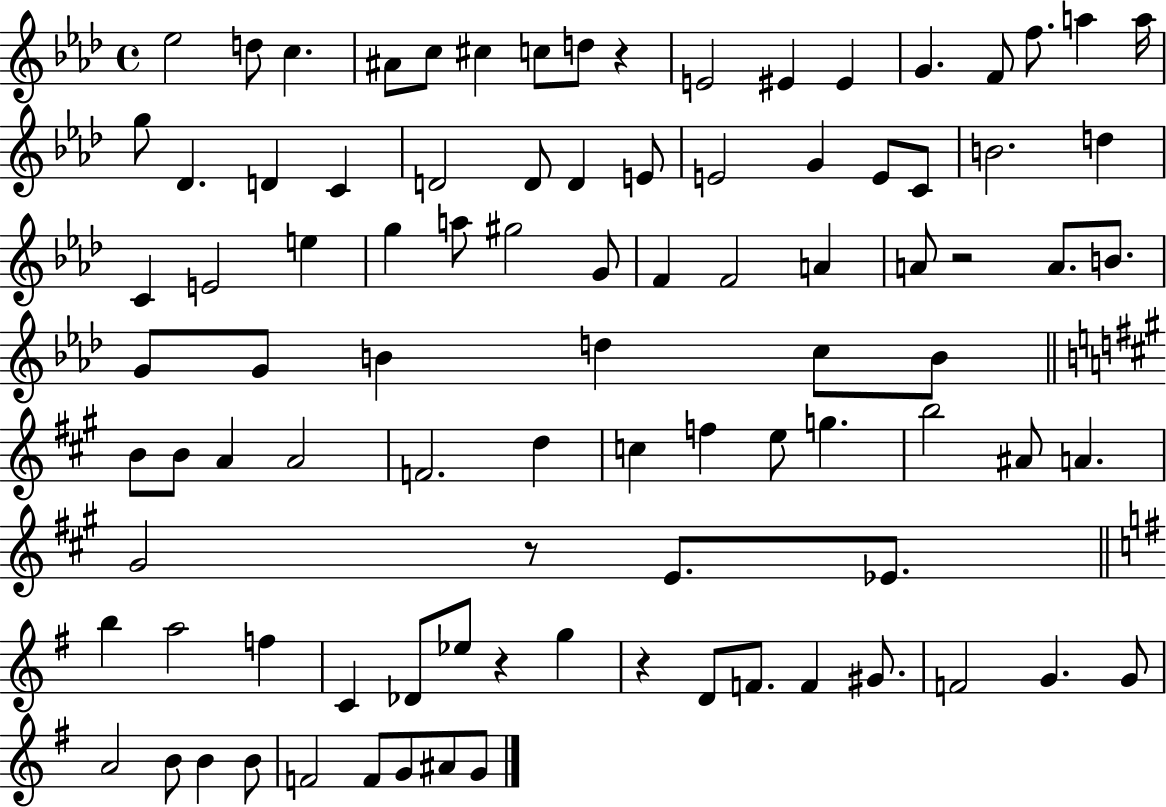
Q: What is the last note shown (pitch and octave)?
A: G4